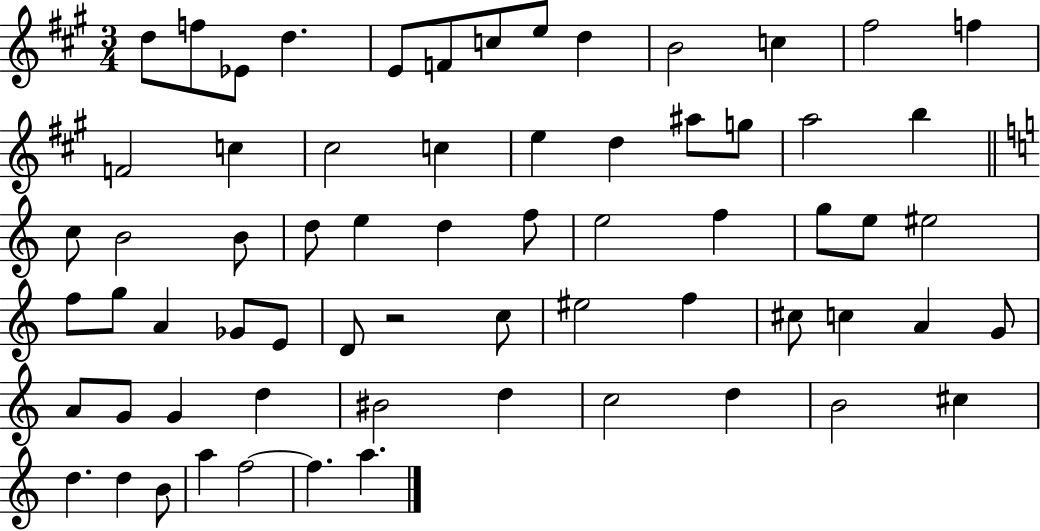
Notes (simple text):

D5/e F5/e Eb4/e D5/q. E4/e F4/e C5/e E5/e D5/q B4/h C5/q F#5/h F5/q F4/h C5/q C#5/h C5/q E5/q D5/q A#5/e G5/e A5/h B5/q C5/e B4/h B4/e D5/e E5/q D5/q F5/e E5/h F5/q G5/e E5/e E#5/h F5/e G5/e A4/q Gb4/e E4/e D4/e R/h C5/e E#5/h F5/q C#5/e C5/q A4/q G4/e A4/e G4/e G4/q D5/q B#4/h D5/q C5/h D5/q B4/h C#5/q D5/q. D5/q B4/e A5/q F5/h F5/q. A5/q.